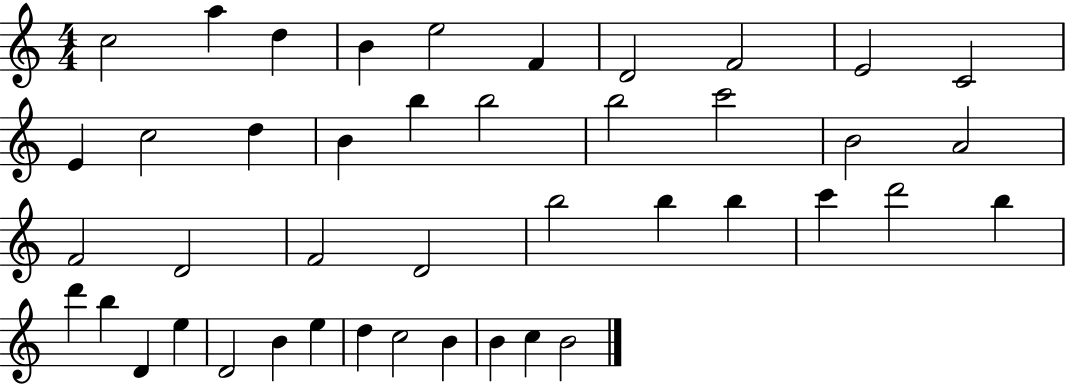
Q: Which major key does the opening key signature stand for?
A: C major